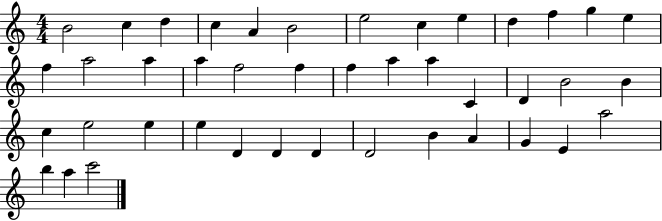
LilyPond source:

{
  \clef treble
  \numericTimeSignature
  \time 4/4
  \key c \major
  b'2 c''4 d''4 | c''4 a'4 b'2 | e''2 c''4 e''4 | d''4 f''4 g''4 e''4 | \break f''4 a''2 a''4 | a''4 f''2 f''4 | f''4 a''4 a''4 c'4 | d'4 b'2 b'4 | \break c''4 e''2 e''4 | e''4 d'4 d'4 d'4 | d'2 b'4 a'4 | g'4 e'4 a''2 | \break b''4 a''4 c'''2 | \bar "|."
}